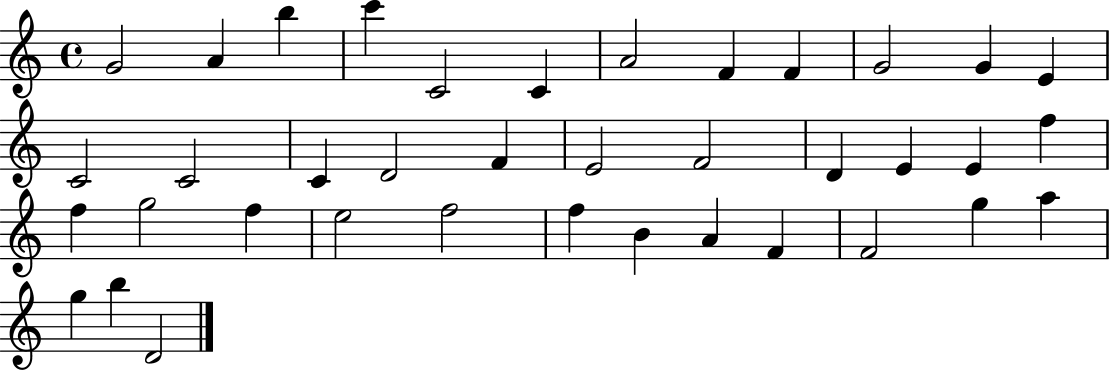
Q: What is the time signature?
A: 4/4